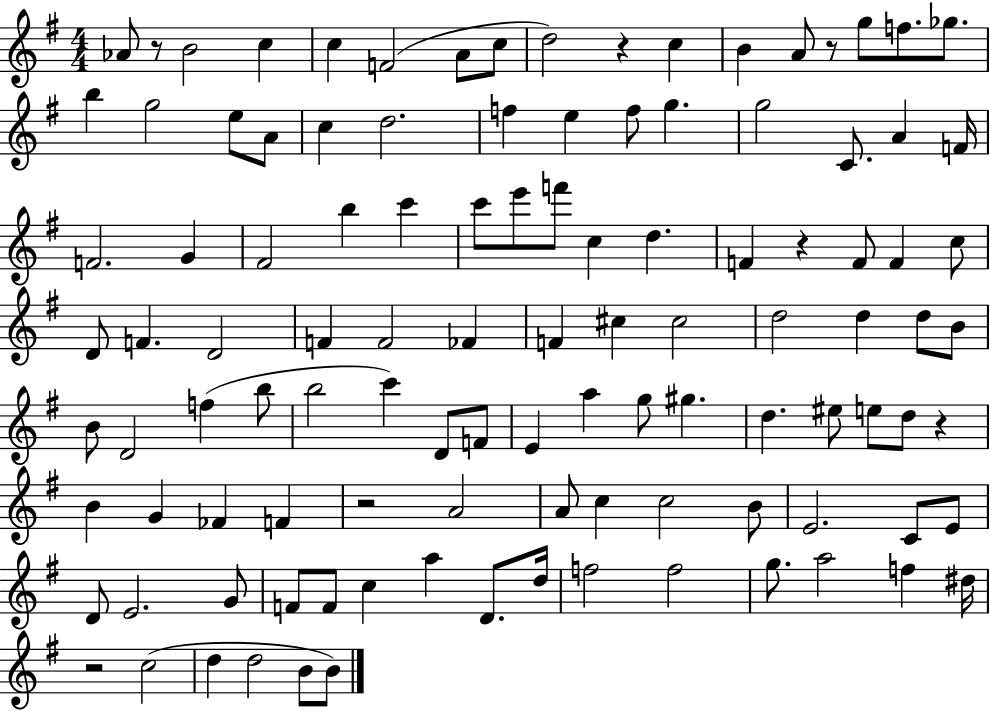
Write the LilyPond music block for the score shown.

{
  \clef treble
  \numericTimeSignature
  \time 4/4
  \key g \major
  aes'8 r8 b'2 c''4 | c''4 f'2( a'8 c''8 | d''2) r4 c''4 | b'4 a'8 r8 g''8 f''8. ges''8. | \break b''4 g''2 e''8 a'8 | c''4 d''2. | f''4 e''4 f''8 g''4. | g''2 c'8. a'4 f'16 | \break f'2. g'4 | fis'2 b''4 c'''4 | c'''8 e'''8 f'''8 c''4 d''4. | f'4 r4 f'8 f'4 c''8 | \break d'8 f'4. d'2 | f'4 f'2 fes'4 | f'4 cis''4 cis''2 | d''2 d''4 d''8 b'8 | \break b'8 d'2 f''4( b''8 | b''2 c'''4) d'8 f'8 | e'4 a''4 g''8 gis''4. | d''4. eis''8 e''8 d''8 r4 | \break b'4 g'4 fes'4 f'4 | r2 a'2 | a'8 c''4 c''2 b'8 | e'2. c'8 e'8 | \break d'8 e'2. g'8 | f'8 f'8 c''4 a''4 d'8. d''16 | f''2 f''2 | g''8. a''2 f''4 dis''16 | \break r2 c''2( | d''4 d''2 b'8 b'8) | \bar "|."
}